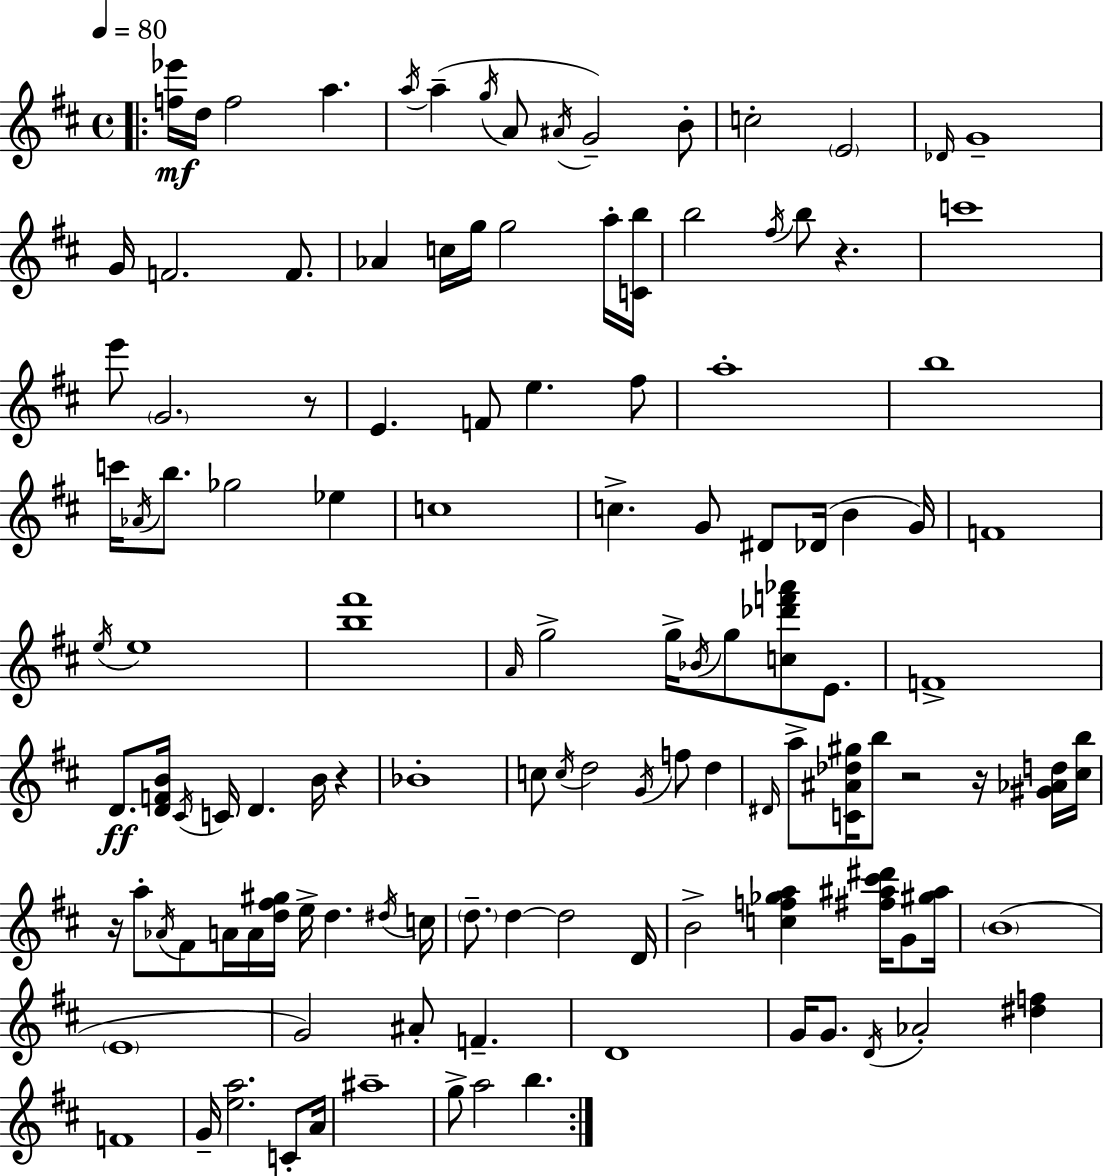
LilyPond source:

{
  \clef treble
  \time 4/4
  \defaultTimeSignature
  \key d \major
  \tempo 4 = 80
  \repeat volta 2 { \bar ".|:" <f'' ees'''>16\mf d''16 f''2 a''4. | \acciaccatura { a''16 } a''4--( \acciaccatura { g''16 } a'8 \acciaccatura { ais'16 } g'2--) b'8-. | c''2-. \parenthesize e'2 | \grace { des'16 } g'1-- | \break g'16 f'2. f'8. | aes'4 c''16 g''16 g''2 a''16-. <c' b''>16 | b''2 \acciaccatura { fis''16 } b''8 r4. | c'''1 | \break e'''8 \parenthesize g'2. r8 | e'4. f'8 e''4. fis''8 | a''1-. | b''1 | \break c'''16 \acciaccatura { aes'16 } b''8. ges''2 ees''4 | c''1 | c''4.-> g'8 dis'8 des'16( b'4 g'16) | f'1 | \break \acciaccatura { e''16 } e''1 | <b'' fis'''>1 | \grace { a'16 } g''2-> g''16-> \acciaccatura { bes'16 } g''8 <c'' des''' f''' aes'''>8 e'8. | f'1-> | \break d'8.\ff <d' f' b'>16 \acciaccatura { cis'16 } c'16 d'4. b'16 r4 | bes'1-. | c''8 \acciaccatura { c''16 } d''2 \acciaccatura { g'16 } f''8 d''4 | \grace { dis'16 } a''8-> <c' ais' des'' gis''>16 b''8 r2 r16 <gis' aes' d''>16 <cis'' b''>16 | \break r16 a''8-. \acciaccatura { aes'16 } fis'8 a'16 a'16 <d'' fis'' gis''>16 e''16-> d''4. \acciaccatura { dis''16 } c''16 | \parenthesize d''8.-- d''4~ d''2 d'16 | b'2-> <c'' f'' ges'' a''>4 <fis'' ais'' cis''' dis'''>16 g'8 <gis'' ais''>16 | \parenthesize b'1( | \break \parenthesize e'1 | g'2) ais'8-. f'4.-- | d'1 | g'16 g'8. \acciaccatura { d'16 } aes'2-. <dis'' f''>4 | \break f'1 | g'16-- <e'' a''>2. c'8-. a'16 | ais''1-- | g''8-> a''2 b''4. | \break }
}